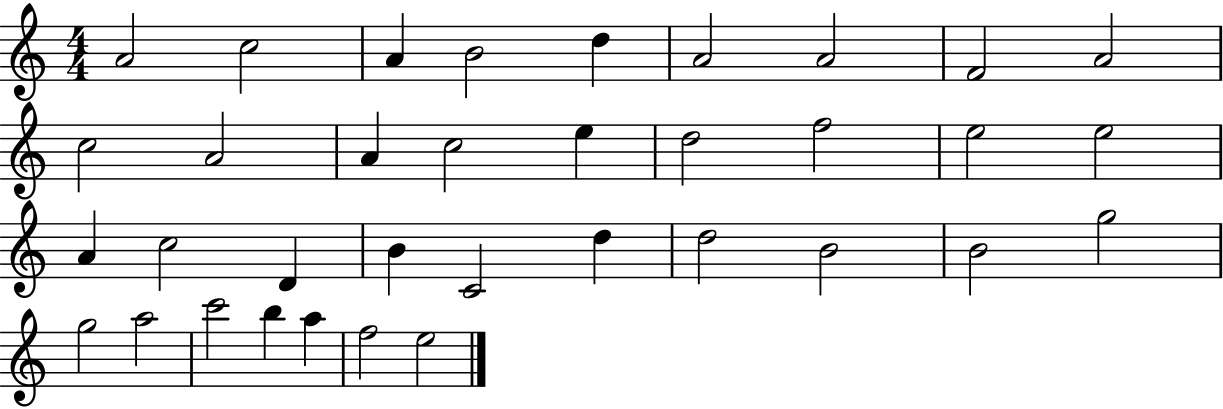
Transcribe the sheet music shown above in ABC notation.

X:1
T:
M:4/4
L:1/8
K:C
A4 c4 | A2 B4 d2 | A4 A4 | F4 A4 |
c4 A4 | A2 c4 e2 | d4 f4 | e4 e4 |
A2 c4 D2 | B2 C4 d2 | d4 B4 | B4 g4 |
g4 a4 | c'4 b2 a2 | f4 e4 |]